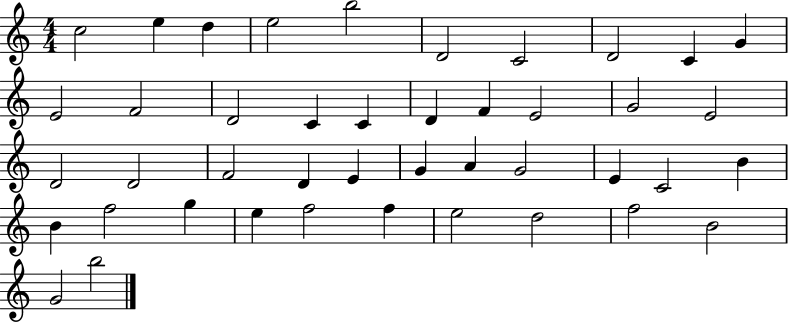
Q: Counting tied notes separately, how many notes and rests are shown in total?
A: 43